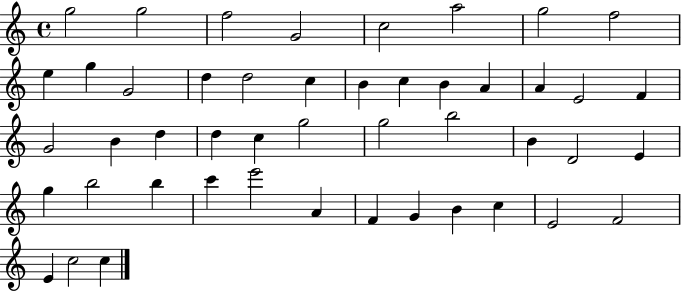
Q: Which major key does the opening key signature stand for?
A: C major